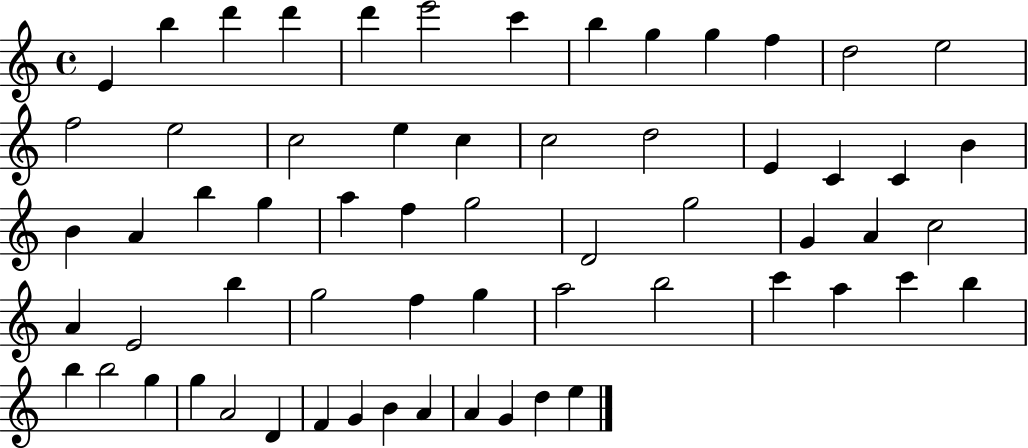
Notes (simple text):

E4/q B5/q D6/q D6/q D6/q E6/h C6/q B5/q G5/q G5/q F5/q D5/h E5/h F5/h E5/h C5/h E5/q C5/q C5/h D5/h E4/q C4/q C4/q B4/q B4/q A4/q B5/q G5/q A5/q F5/q G5/h D4/h G5/h G4/q A4/q C5/h A4/q E4/h B5/q G5/h F5/q G5/q A5/h B5/h C6/q A5/q C6/q B5/q B5/q B5/h G5/q G5/q A4/h D4/q F4/q G4/q B4/q A4/q A4/q G4/q D5/q E5/q